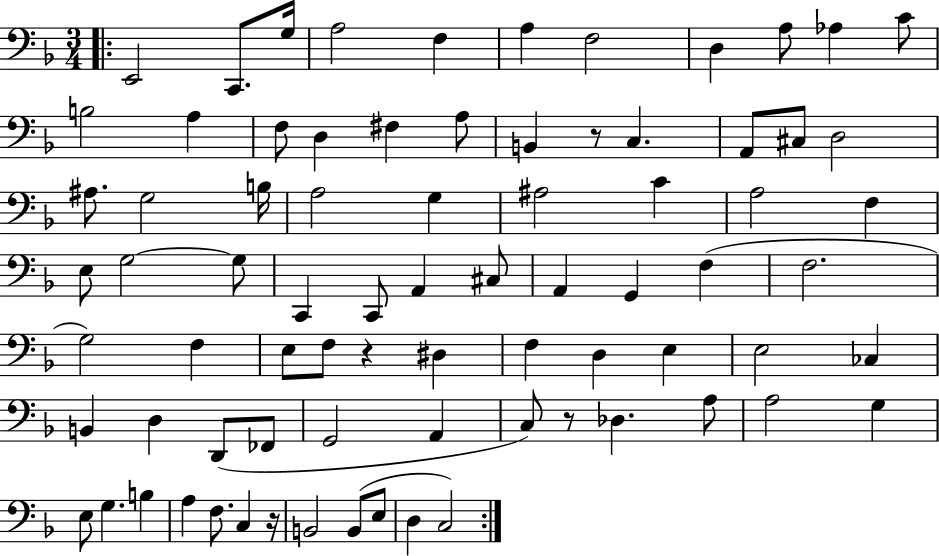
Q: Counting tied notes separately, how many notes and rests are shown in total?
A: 78